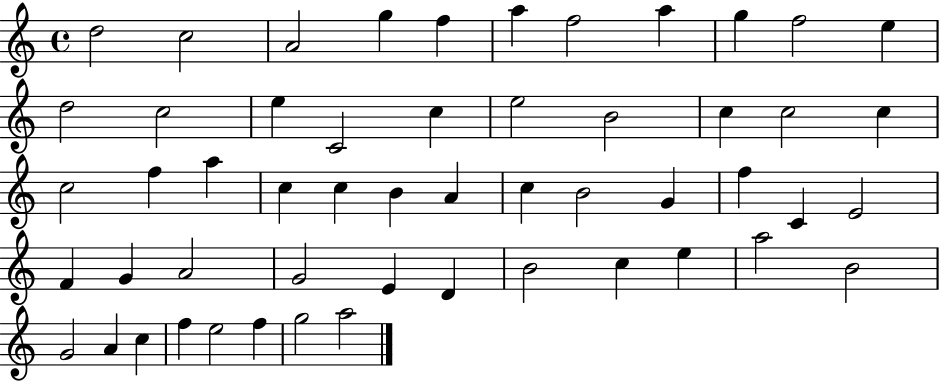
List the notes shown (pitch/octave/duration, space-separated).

D5/h C5/h A4/h G5/q F5/q A5/q F5/h A5/q G5/q F5/h E5/q D5/h C5/h E5/q C4/h C5/q E5/h B4/h C5/q C5/h C5/q C5/h F5/q A5/q C5/q C5/q B4/q A4/q C5/q B4/h G4/q F5/q C4/q E4/h F4/q G4/q A4/h G4/h E4/q D4/q B4/h C5/q E5/q A5/h B4/h G4/h A4/q C5/q F5/q E5/h F5/q G5/h A5/h